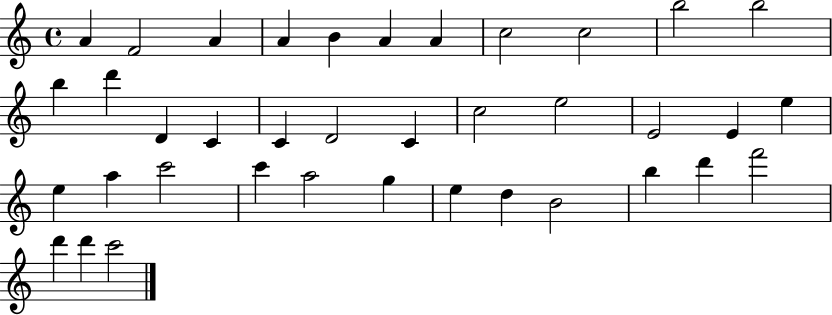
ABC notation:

X:1
T:
M:C
L:1/8
K:C
A2 F4 A2 | A2 B2 A2 A2 | c4 c4 | b4 b4 |
b2 d'2 D2 C2 | C2 D4 C2 | c4 e4 | E4 E2 e2 |
e2 a2 c'4 | c'2 a4 g2 | e2 d2 B4 | b2 d'2 f'4 |
d'2 d'2 c'4 |]